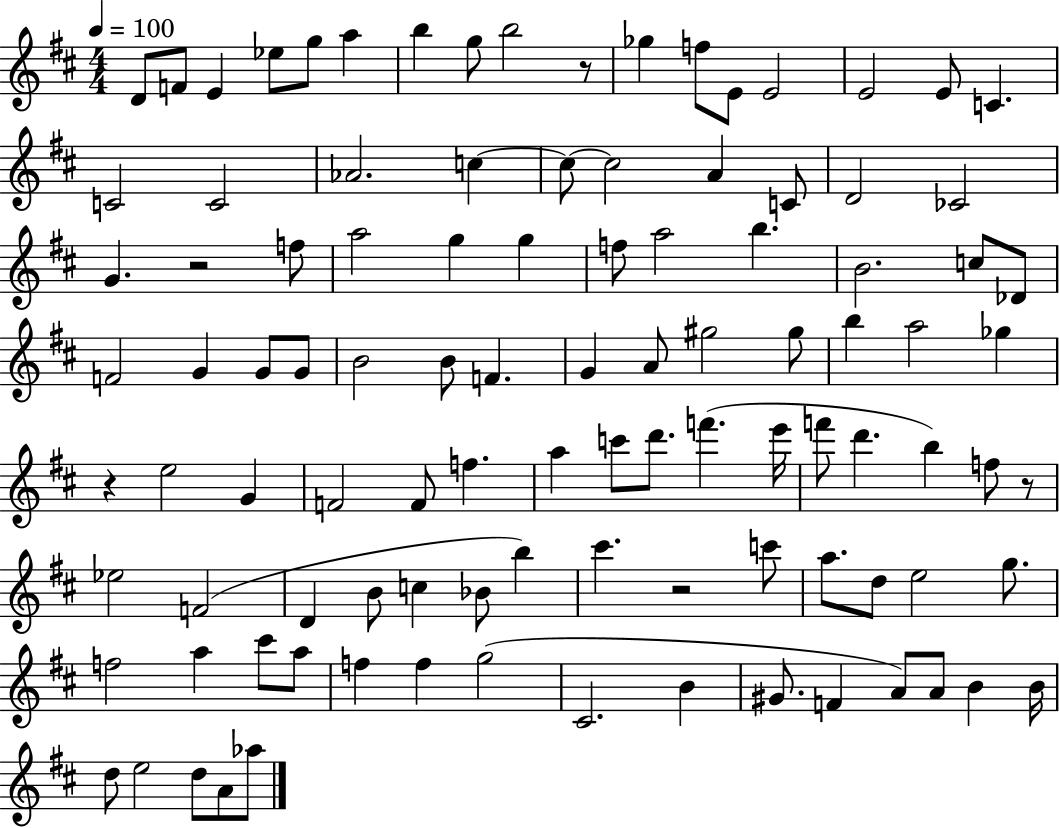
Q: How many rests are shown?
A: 5